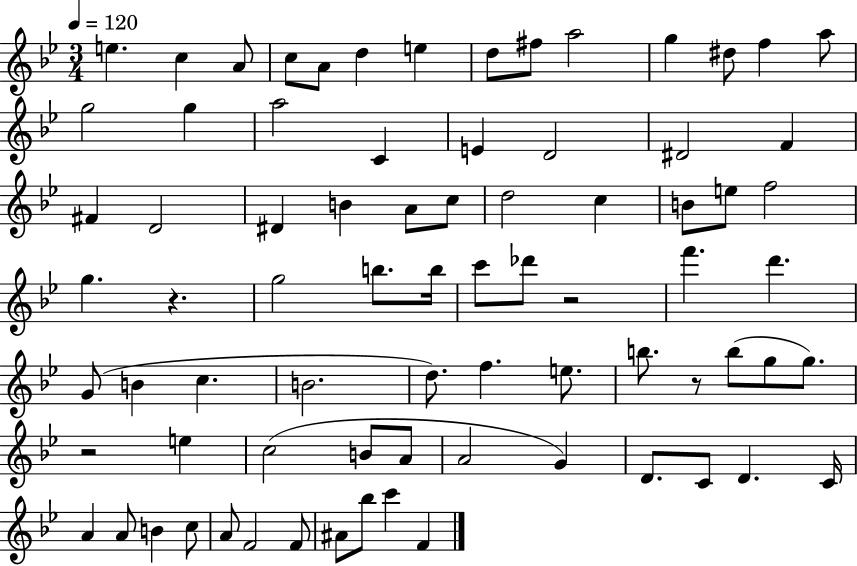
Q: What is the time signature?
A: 3/4